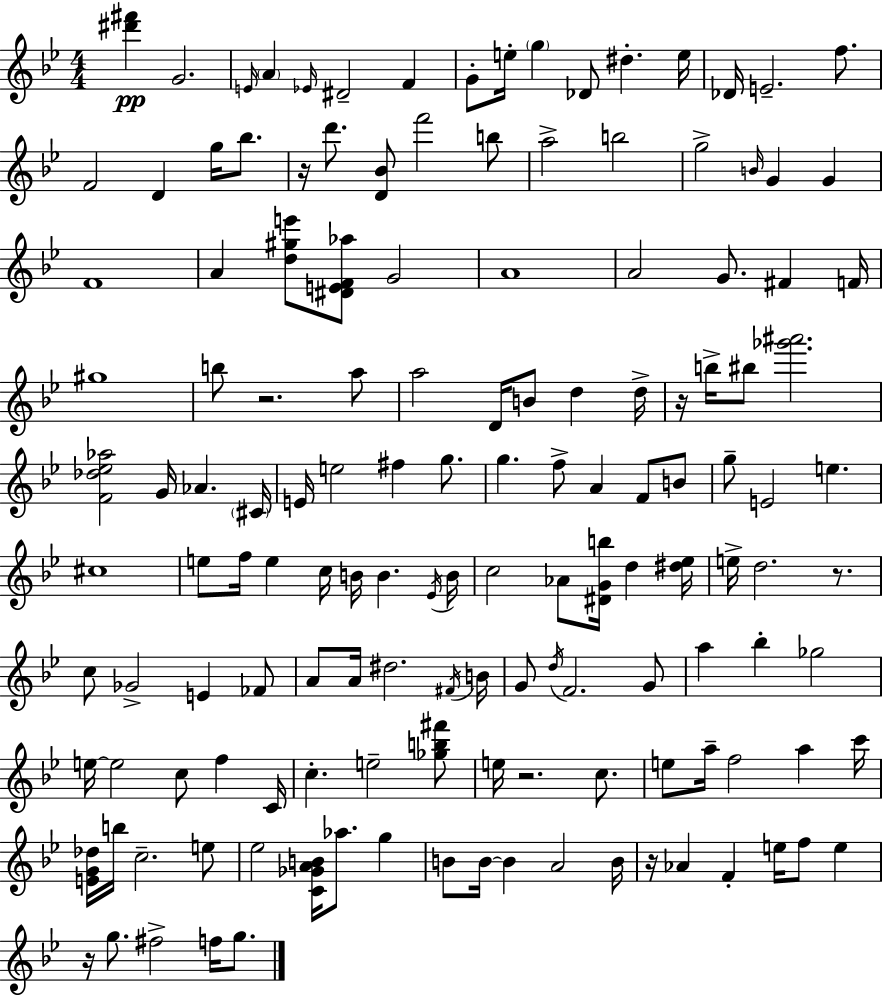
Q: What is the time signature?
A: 4/4